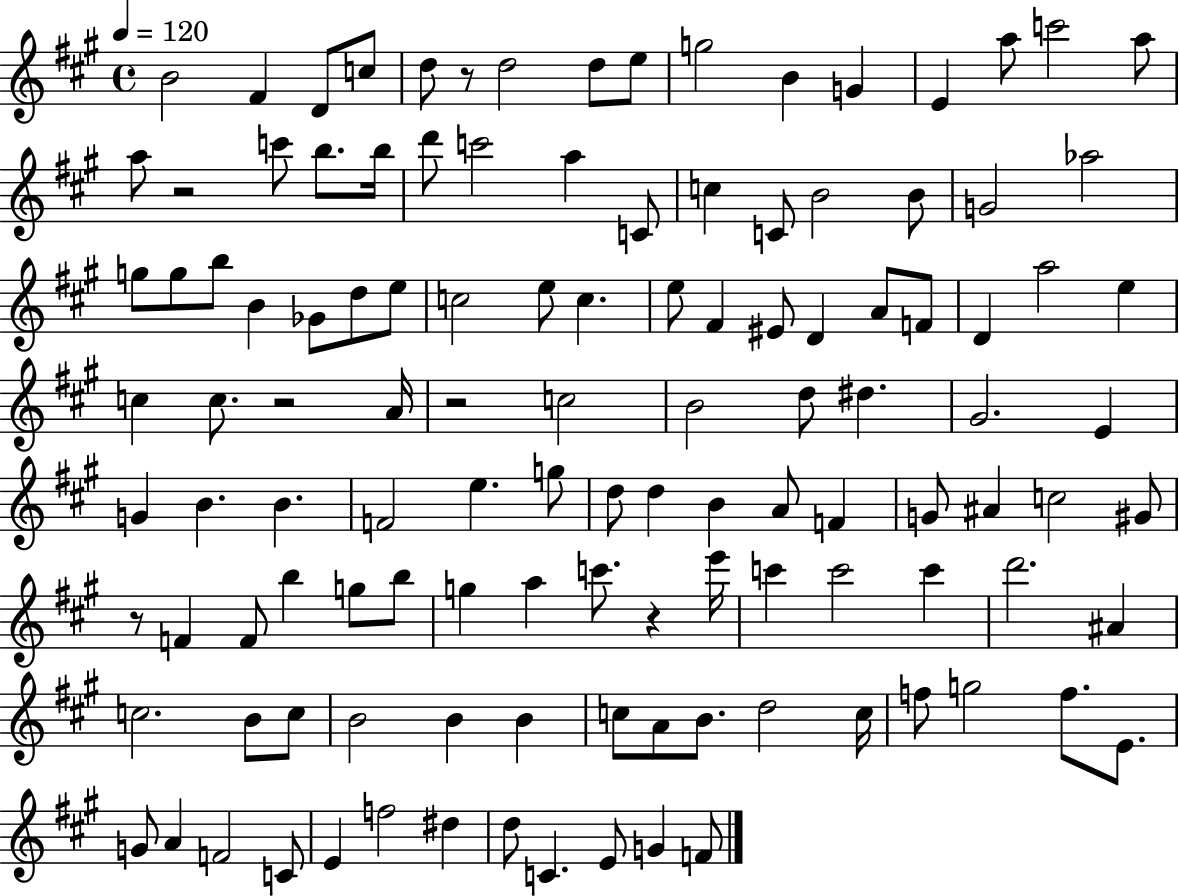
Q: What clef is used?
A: treble